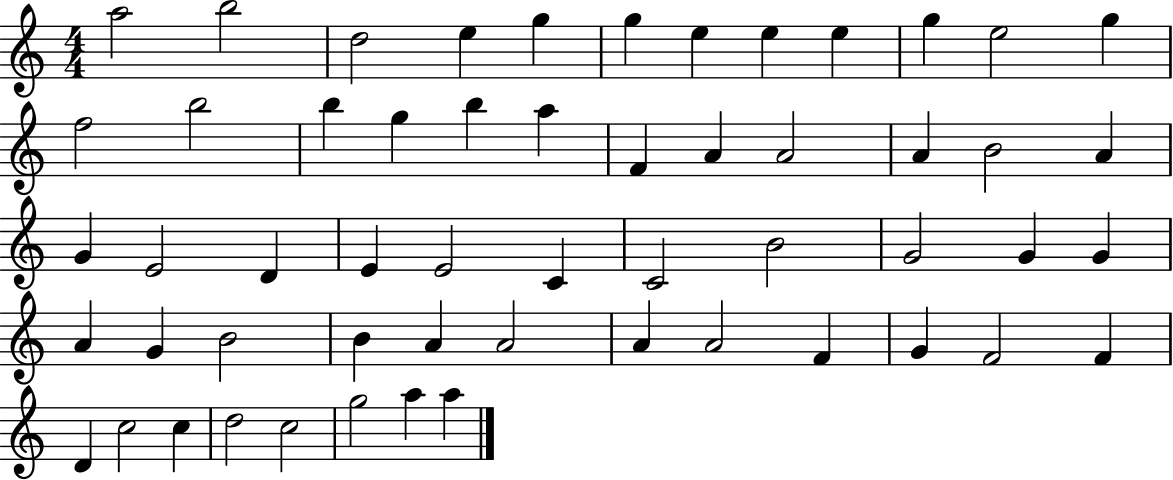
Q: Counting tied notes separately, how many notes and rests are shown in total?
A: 55